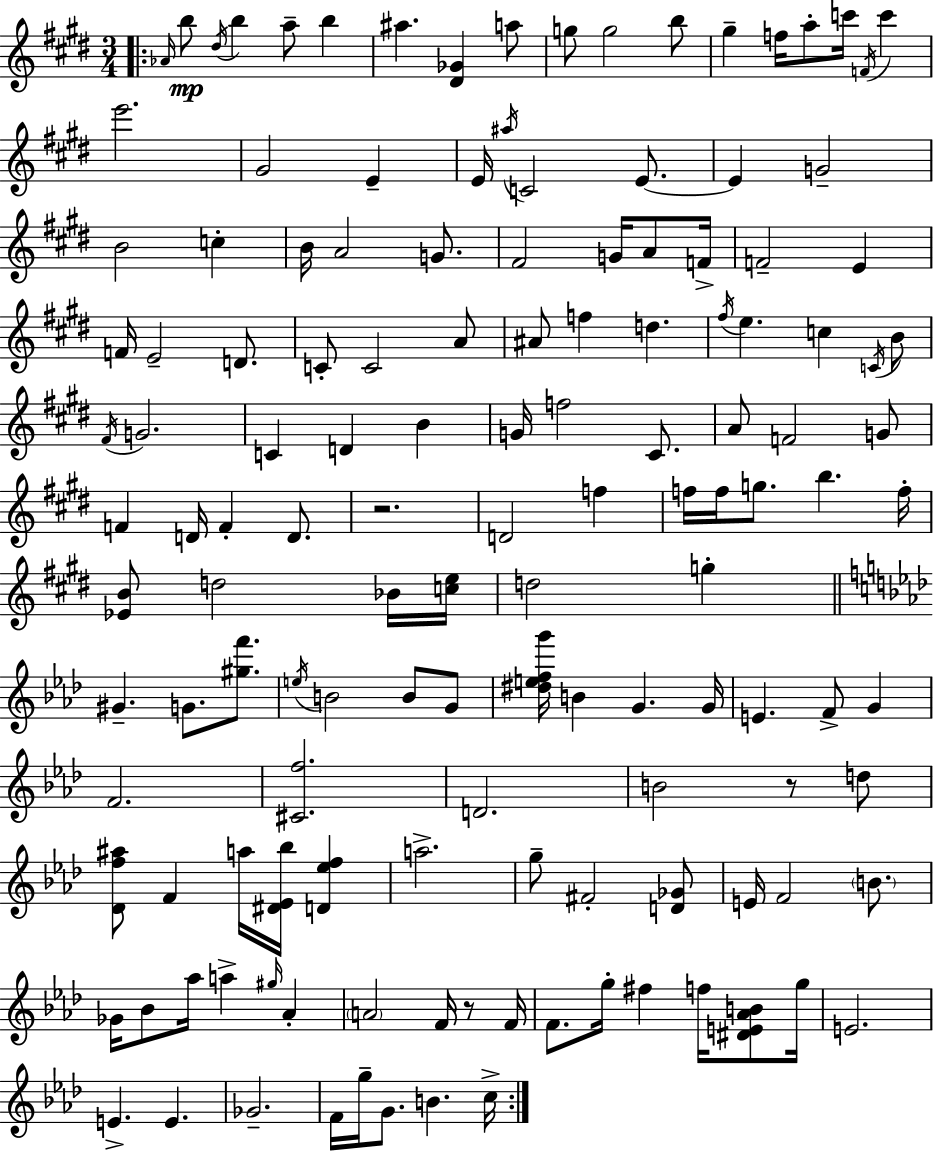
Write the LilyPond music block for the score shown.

{
  \clef treble
  \numericTimeSignature
  \time 3/4
  \key e \major
  \repeat volta 2 { \bar ".|:" \grace { aes'16 }\mp b''8 \acciaccatura { dis''16 } b''4 a''8-- b''4 | ais''4. <dis' ges'>4 a''8 | g''8 g''2 b''8 | gis''4-- f''16 a''8-. c'''16 \acciaccatura { f'16 } c'''4 | \break e'''2. | gis'2 e'4-- | e'16 \acciaccatura { ais''16 } c'2 e'8.~ | e'4 g'2-- | \break b'2 c''4-. | b'16 a'2 g'8. | fis'2 g'16 a'8 f'16-> | f'2-- e'4 | \break f'16 e'2-- d'8. | c'8-. c'2 a'8 | ais'8 f''4 d''4. | \acciaccatura { fis''16 } e''4. c''4 \acciaccatura { c'16 } b'8 | \break \acciaccatura { fis'16 } g'2. | c'4 d'4 b'4 | g'16 f''2 cis'8. | a'8 f'2 g'8 | \break f'4 d'16 f'4-. d'8. | r2. | d'2 f''4 | f''16 f''16 g''8. b''4. f''16-. | \break <ees' b'>8 d''2 bes'16 <c'' e''>16 | d''2 g''4-. | \bar "||" \break \key aes \major gis'4.-- g'8. <gis'' f'''>8. | \acciaccatura { e''16 } b'2 b'8 g'8 | <dis'' e'' f'' g'''>16 b'4 g'4. g'16 | e'4. f'8-> g'4 | \break f'2. | <cis' f''>2. | d'2. | b'2 r8 d''8 | \break <des' f'' ais''>8 f'4 a''16 <dis' ees' bes''>16 <d' ees'' f''>4 | a''2.-> | g''8-- fis'2-. <d' ges'>8 | e'16 f'2 \parenthesize b'8. | \break ges'16 bes'8 aes''16 a''4-> \grace { gis''16 } aes'4-. | \parenthesize a'2 f'16 r8 f'16 | f'8. g''16-. fis''4 f''16 <dis' e' aes' b'>8 g''16 | e'2. | \break e'4.-> e'4. | ges'2.-- | f'16 g''16-- g'8. b'4. c''16-> | }
}